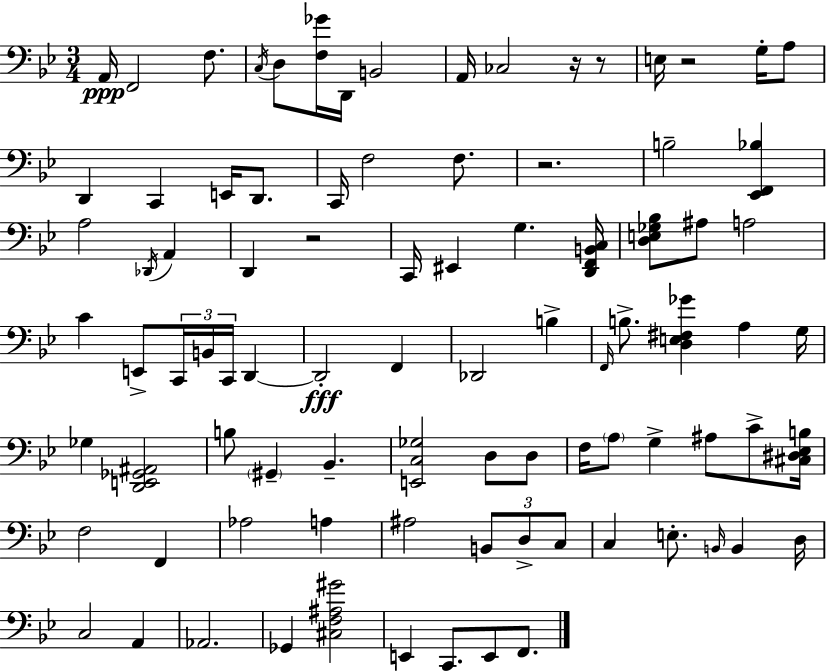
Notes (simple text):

A2/s F2/h F3/e. {C3/s} D3/e [F3,Gb4]/s D2/s B2/h A2/s Cb3/h R/s R/e E3/s R/h G3/s A3/e D2/q C2/q E2/s D2/e. C2/s F3/h F3/e. R/h. B3/h [Eb2,F2,Bb3]/q A3/h {Db2/s} A2/q D2/q R/h C2/s E#2/q G3/q. [D2,F2,B2,C3]/s [D3,E3,Gb3,Bb3]/e A#3/e A3/h C4/q E2/e 3(C2/s B2/s C2/s) D2/q D2/h F2/q Db2/h B3/q {F2/s} B3/e. [D3,E3,F#3,Gb4]/q A3/q G3/s Gb3/q [D2,E2,Gb2,A#2]/h B3/e G#2/q Bb2/q. [E2,C3,Gb3]/h D3/e D3/e F3/s A3/e G3/q A#3/e C4/e [C#3,D#3,Eb3,B3]/s F3/h F2/q Ab3/h A3/q A#3/h 3(B2/e D3/e C3/e) C3/q E3/e. {B2/s} B2/q D3/s C3/h A2/q Ab2/h. Gb2/q [C#3,F3,A#3,G#4]/h E2/q C2/e. E2/e F2/e.